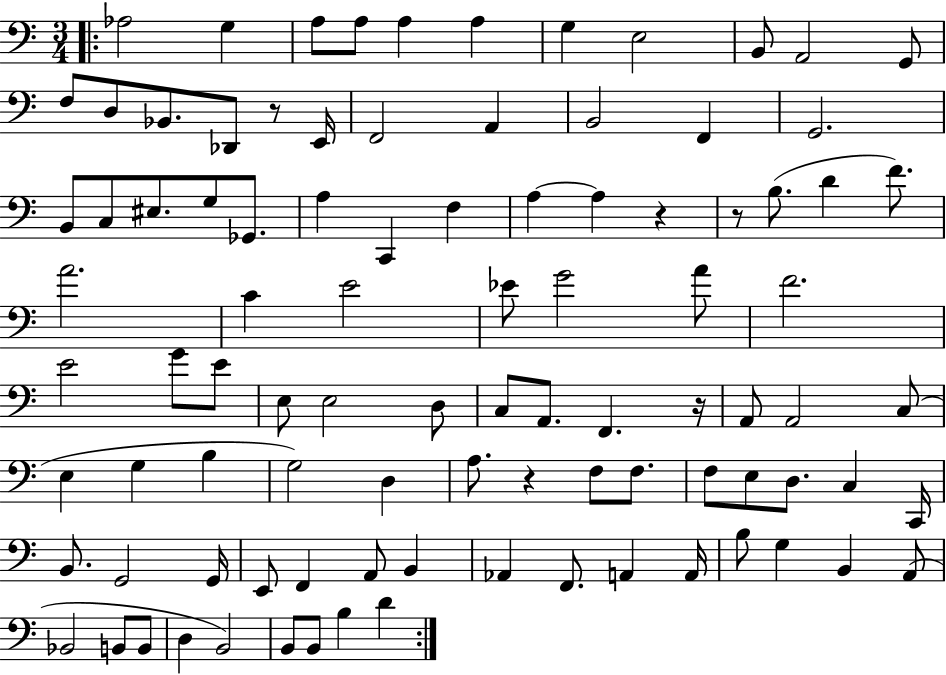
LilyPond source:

{
  \clef bass
  \numericTimeSignature
  \time 3/4
  \key c \major
  \repeat volta 2 { \bar ".|:" aes2 g4 | a8 a8 a4 a4 | g4 e2 | b,8 a,2 g,8 | \break f8 d8 bes,8. des,8 r8 e,16 | f,2 a,4 | b,2 f,4 | g,2. | \break b,8 c8 eis8. g8 ges,8. | a4 c,4 f4 | a4~ a4 r4 | r8 b8.( d'4 f'8.) | \break a'2. | c'4 e'2 | ees'8 g'2 a'8 | f'2. | \break e'2 g'8 e'8 | e8 e2 d8 | c8 a,8. f,4. r16 | a,8 a,2 c8( | \break e4 g4 b4 | g2) d4 | a8. r4 f8 f8. | f8 e8 d8. c4 c,16 | \break b,8. g,2 g,16 | e,8 f,4 a,8 b,4 | aes,4 f,8. a,4 a,16 | b8 g4 b,4 a,8( | \break bes,2 b,8 b,8 | d4 b,2) | b,8 b,8 b4 d'4 | }
}